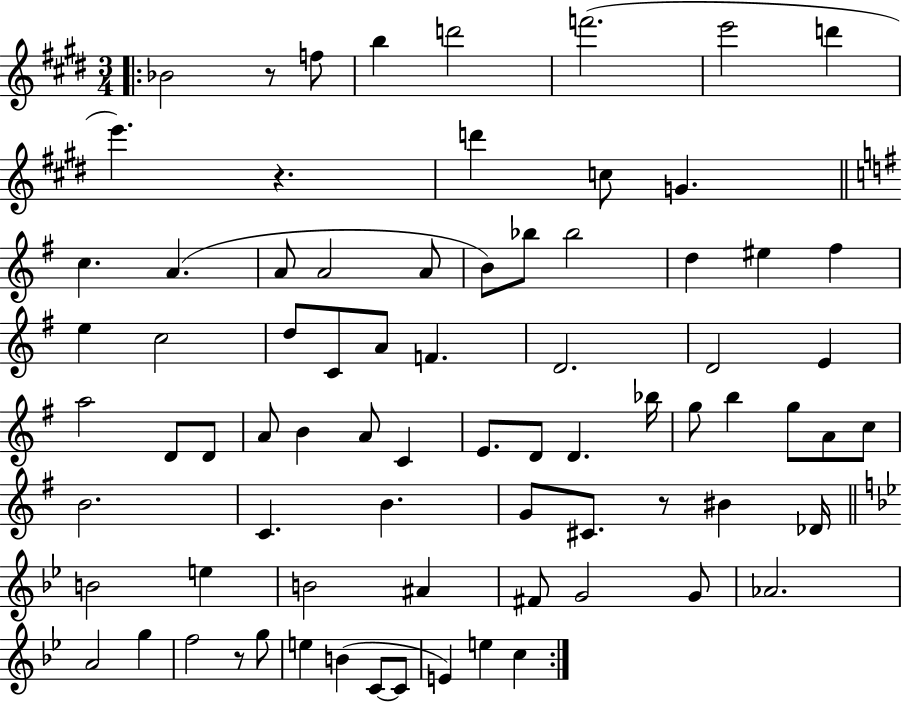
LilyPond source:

{
  \clef treble
  \numericTimeSignature
  \time 3/4
  \key e \major
  \repeat volta 2 { \bar ".|:" bes'2 r8 f''8 | b''4 d'''2 | f'''2.( | e'''2 d'''4 | \break e'''4.) r4. | d'''4 c''8 g'4. | \bar "||" \break \key g \major c''4. a'4.( | a'8 a'2 a'8 | b'8) bes''8 bes''2 | d''4 eis''4 fis''4 | \break e''4 c''2 | d''8 c'8 a'8 f'4. | d'2. | d'2 e'4 | \break a''2 d'8 d'8 | a'8 b'4 a'8 c'4 | e'8. d'8 d'4. bes''16 | g''8 b''4 g''8 a'8 c''8 | \break b'2. | c'4. b'4. | g'8 cis'8. r8 bis'4 des'16 | \bar "||" \break \key bes \major b'2 e''4 | b'2 ais'4 | fis'8 g'2 g'8 | aes'2. | \break a'2 g''4 | f''2 r8 g''8 | e''4 b'4( c'8~ c'8 | e'4) e''4 c''4 | \break }
}